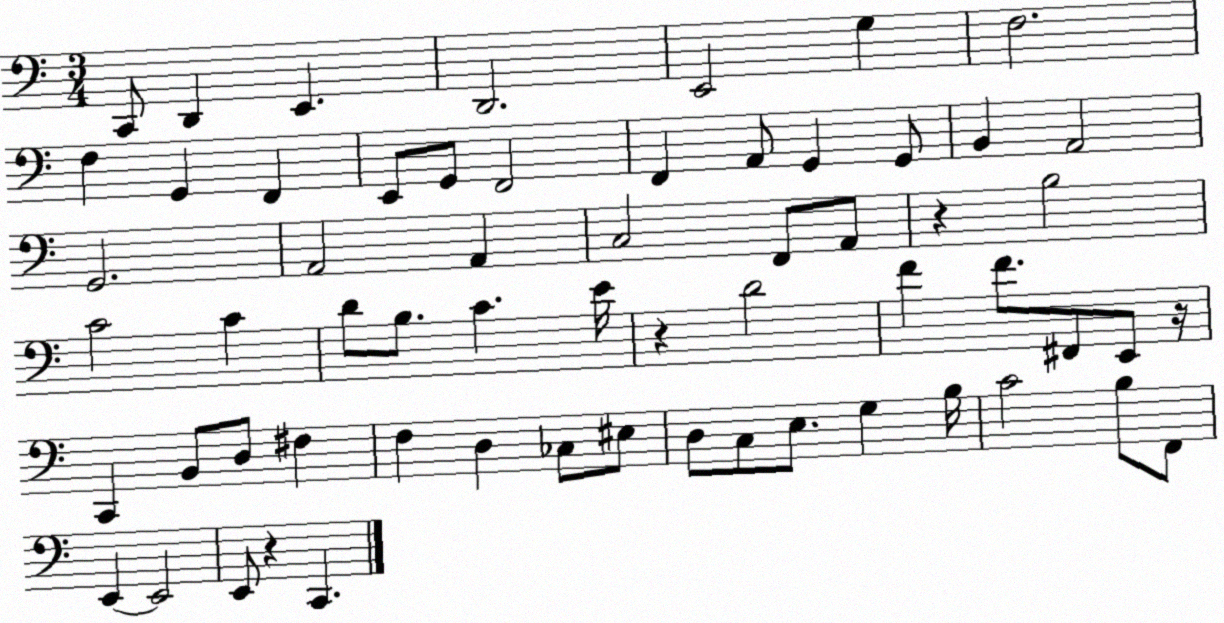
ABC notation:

X:1
T:
M:3/4
L:1/8
K:C clef=bass
C,, D,,2 E,,3 | D,,6 | E,,4 G,2 | F,6 |
F,2 G,,2 F,,2 | E,, G,, F,,4 | F,,2 A,, G,,2 G,, | B,,2 A,,4 |
G,,6 | A,,4 A,,2 | C,4 F,, A,, | z2 B,4 |
C4 C2 | D B,3/2 C3 E/2 | z2 D4 | F2 F3/2 ^F,, E,, z/2 |
C,,2 B,, D, ^F,2 | F,2 D,2 _C, ^E, | D, C, E,3/2 G,2 B,/2 | C4 B, F,, |
E,,2- E,,4 | E,, z2 C,,3 |]